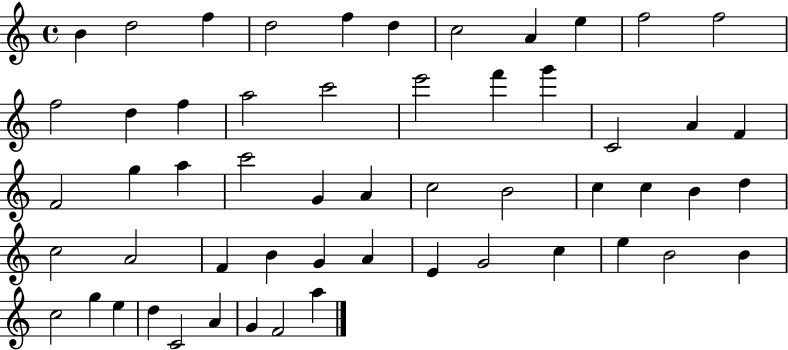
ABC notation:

X:1
T:
M:C
L:1/8
K:C
B2 d4 f2 | d4 f2 d2 | c4 A2 e2 | f4 f4 |
f4 d2 f2 | a4 c'4 | e'4 f'2 g'2 | C4 A2 F2 |
F4 g2 a2 | c'4 G2 A2 | c4 B4 | c2 c2 B2 d2 |
c4 A4 | F2 B2 G2 A2 | E2 G4 c2 | e2 B4 B2 |
c4 g2 e2 | d2 C4 A2 | G2 F4 a2 |]